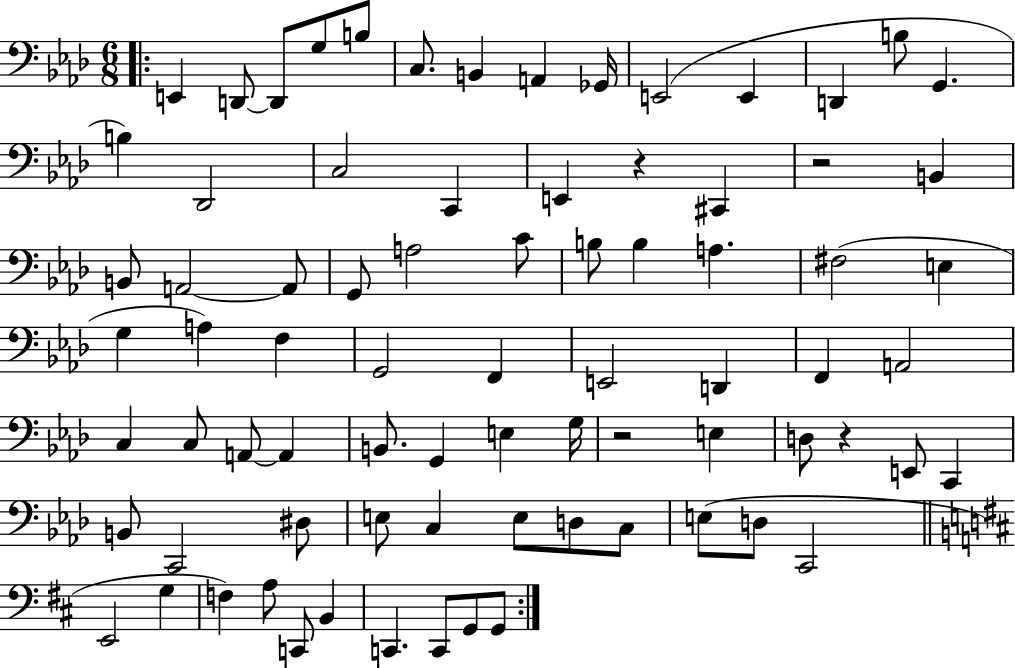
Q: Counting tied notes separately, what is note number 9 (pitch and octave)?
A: Gb2